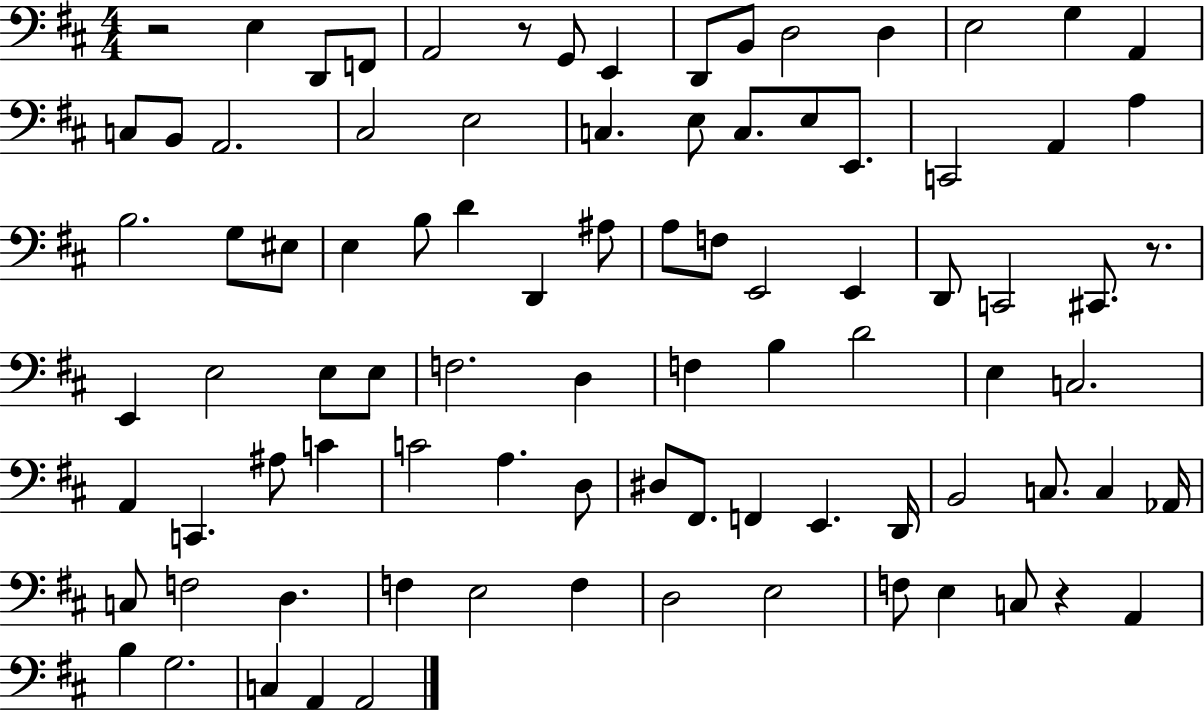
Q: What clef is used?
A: bass